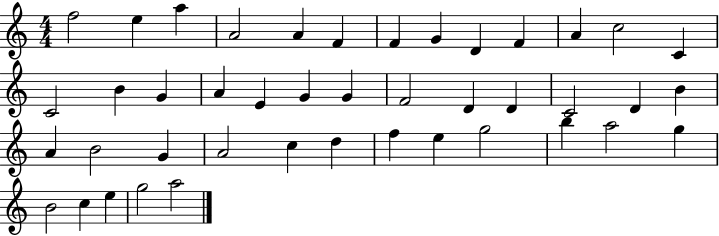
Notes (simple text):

F5/h E5/q A5/q A4/h A4/q F4/q F4/q G4/q D4/q F4/q A4/q C5/h C4/q C4/h B4/q G4/q A4/q E4/q G4/q G4/q F4/h D4/q D4/q C4/h D4/q B4/q A4/q B4/h G4/q A4/h C5/q D5/q F5/q E5/q G5/h B5/q A5/h G5/q B4/h C5/q E5/q G5/h A5/h